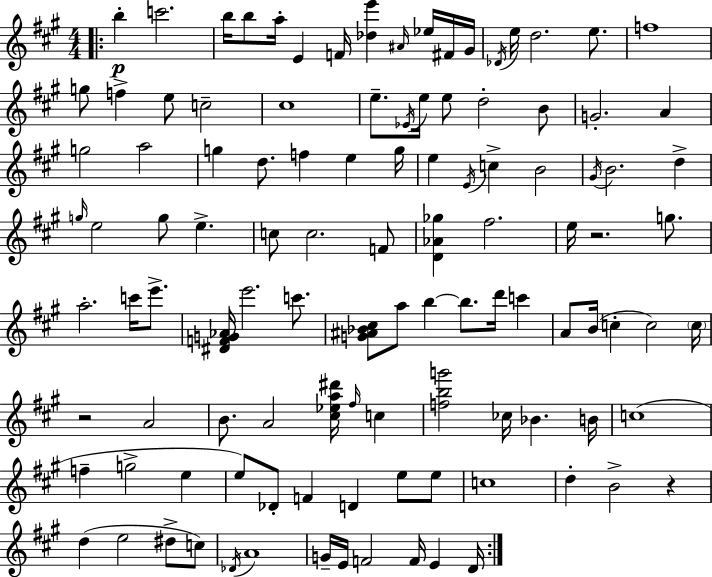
X:1
T:
M:4/4
L:1/8
K:A
|: !p!.b2 =c'6 | b/2 b .a/2 E2 =F/2 [_de']2 {^A/2} _e/2 ^F/2 G/2 | {/_D/2} e/2 =d6 e3/2 | =f8 |
=g !accent!=f2 e !tenuto!=c4 | c8 | !tenuto!e3/2 {/_E/2} =e/2 =e .d4 B | .=G6 A2 |
=g4 a4 | =g2 d3/2 =f2 e2 =g/2 | e2 {/E/2} !accent!=c2 B4 | {/G/2} B6 !accent!d2 |
{=g/2} e4 =g !accent!e3 | =c =c6 =F | [D_A_g]2 f6 | e/2 z6 =g3/2 |
.a6 =c'/2 !accent!e'3/2 | [^D=F=G_A]/2 e'6 =c'3/2 | [=G^A_Bc] =a =b2- =b3/2 d'/2 =c'2 | A (B/2 .=c2 =c4) =c/2 |
z4 A4 | B3/2 A4 [c_ea^d']/2 {f/2} =c2 | [=fb=g']4 _c/2 _B3 =B/2 | (=c8 |
!tenuto!=f2 !accent!=g4 e2 | e) ._D =F2 =D2 e e | =c8 | .d2 !accent!B4 z2 |
(d2 e4 !accent!^d =c) | {/_D/2} A8 | !tenuto!=G/2 E/2 =F4 =F/2 E2 D/2 :|